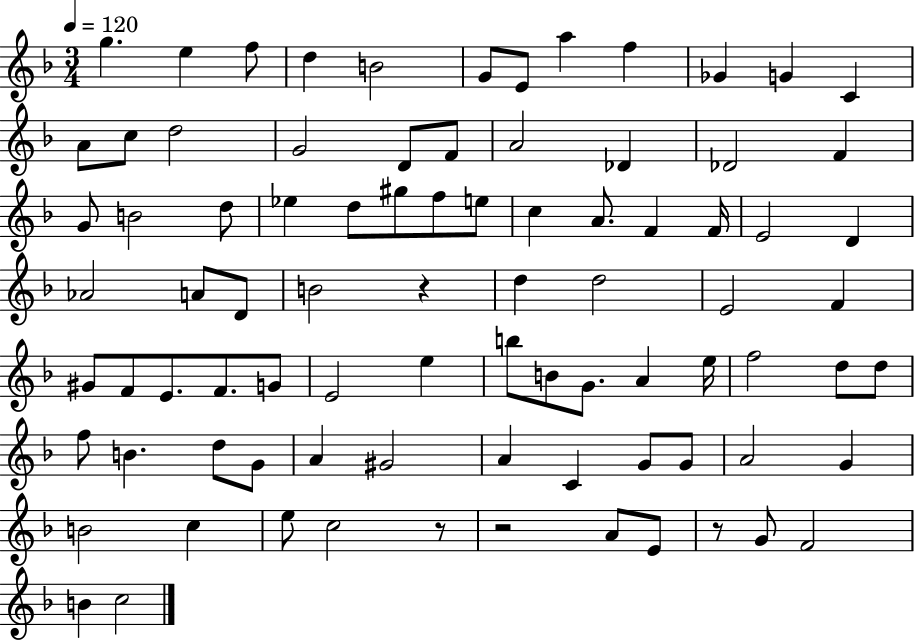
G5/q. E5/q F5/e D5/q B4/h G4/e E4/e A5/q F5/q Gb4/q G4/q C4/q A4/e C5/e D5/h G4/h D4/e F4/e A4/h Db4/q Db4/h F4/q G4/e B4/h D5/e Eb5/q D5/e G#5/e F5/e E5/e C5/q A4/e. F4/q F4/s E4/h D4/q Ab4/h A4/e D4/e B4/h R/q D5/q D5/h E4/h F4/q G#4/e F4/e E4/e. F4/e. G4/e E4/h E5/q B5/e B4/e G4/e. A4/q E5/s F5/h D5/e D5/e F5/e B4/q. D5/e G4/e A4/q G#4/h A4/q C4/q G4/e G4/e A4/h G4/q B4/h C5/q E5/e C5/h R/e R/h A4/e E4/e R/e G4/e F4/h B4/q C5/h